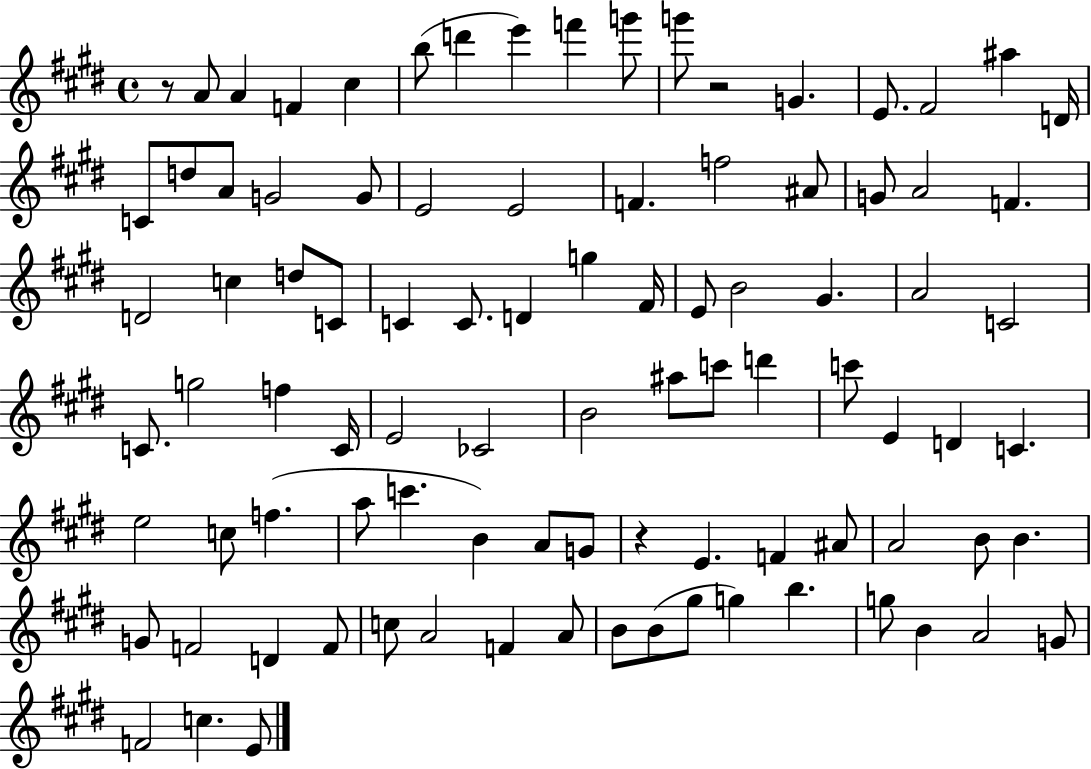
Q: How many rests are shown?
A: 3